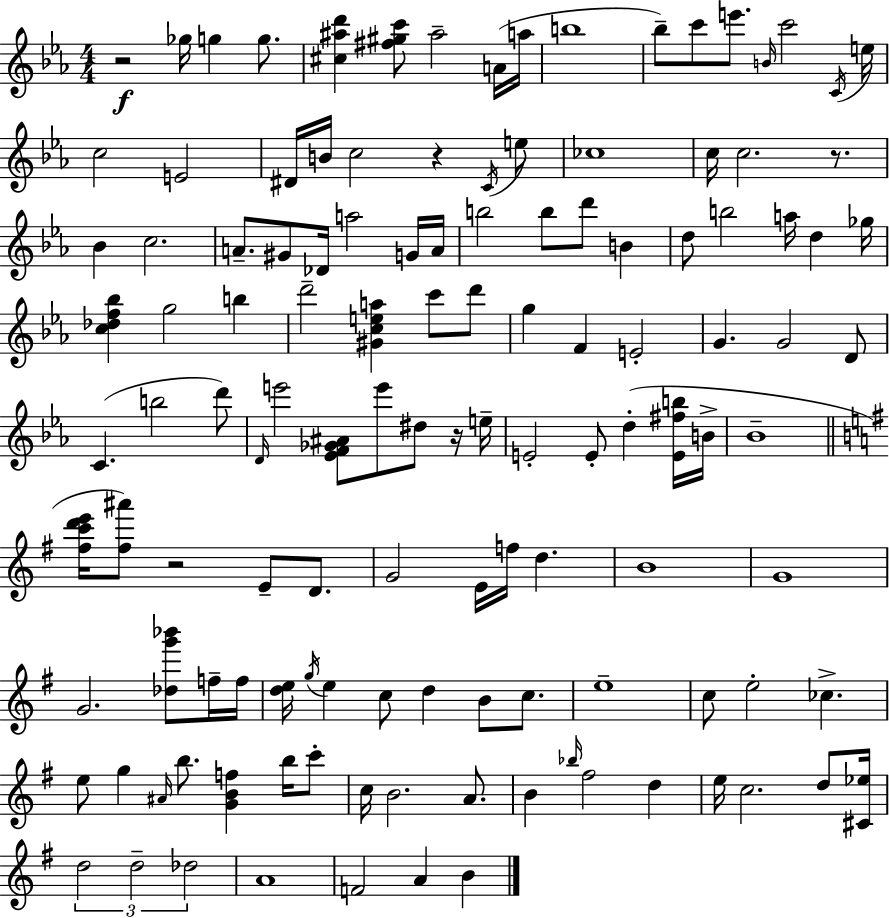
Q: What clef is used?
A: treble